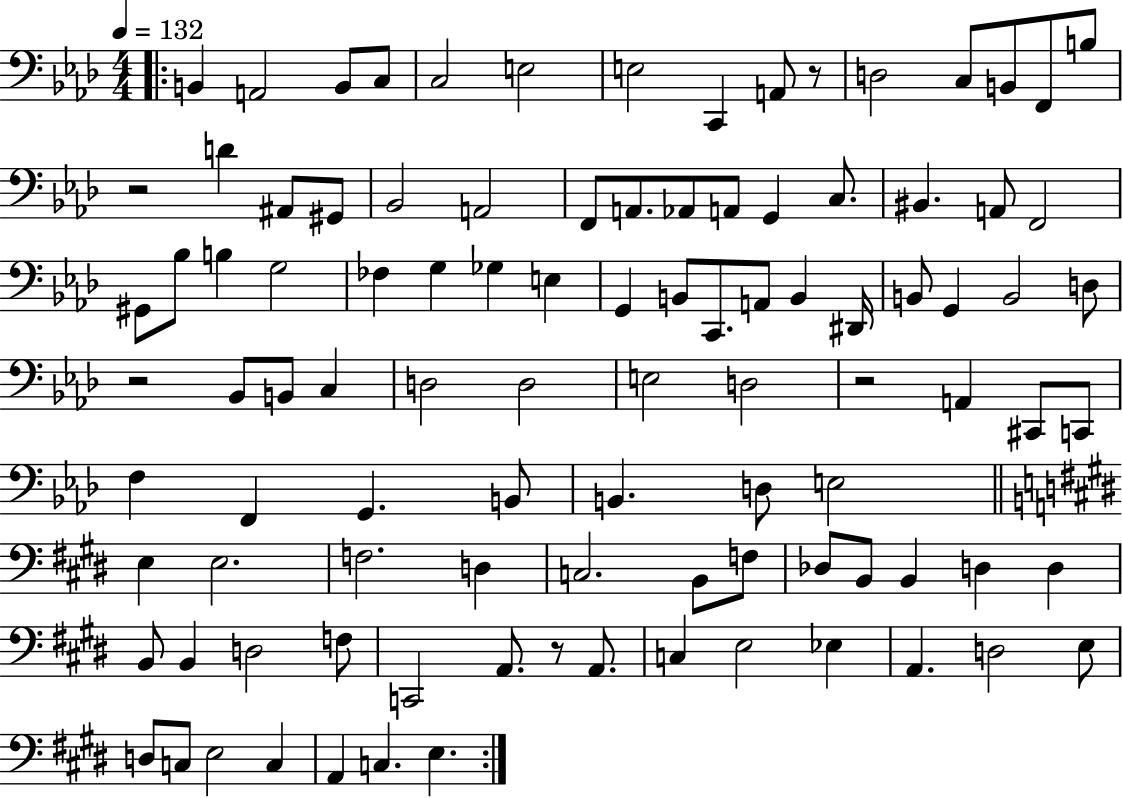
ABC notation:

X:1
T:
M:4/4
L:1/8
Q:1/4=132
K:Ab clef=bass
|: =B,,2 =A,,4 =B,, C, | C,4 =E,4 | =E,4 C,,2 =A,, z | =D,4 C, =B,, F,, =B, |
z4 =D2 ^A,, ^G,, | B,,4 =A,,4 | F,, =A,,3/2 _A,, =A,, G,,2 C,3/2 | ^B,,3 =A,, F,,4 |
^G,, B, =B,2 =G,4 | _F,2 G,2 _G,2 =E,2 | G,,2 =B,, C,,3/2 =A,, =B,,2 ^D,,/2 | =B,, G,,2 =B,,4 =D, |
z4 B,, =B,, C,2 | =D,4 =D,4 | =E,4 =D,4 | z4 =A,,2 ^C,, =C,, |
F,2 F,,2 G,,3 =B,, | =B,,3 =D, =E,4 ||
K:E clef=bass
E,2 E,6 | =F,6 =D,2 | =C,6 B,, =F, | _D, B,, B,,2 =D,2 =D,2 |
B,, B,,2 =D,4 =F, | =C,,4 A,,3/2 z A,,3/2 | =C,2 E,4 _E,2 | A,,3 =D,4 E, |
=D, =C, E,4 =C,2 | A,,2 =C,3 E,3 :|